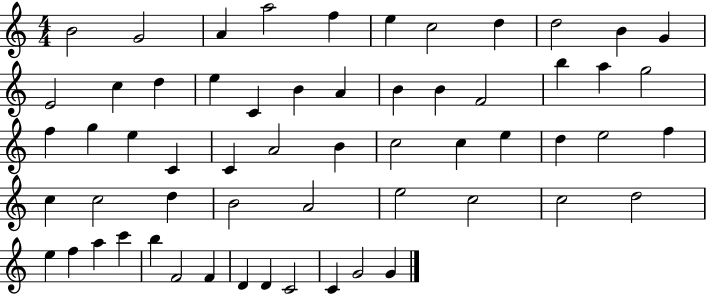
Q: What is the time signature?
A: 4/4